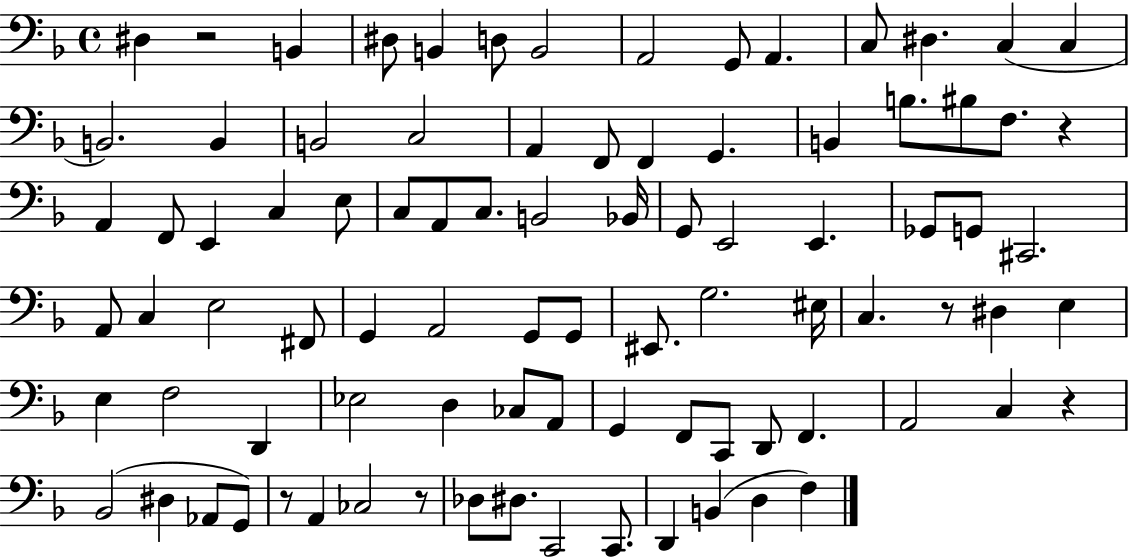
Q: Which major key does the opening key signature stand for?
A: F major